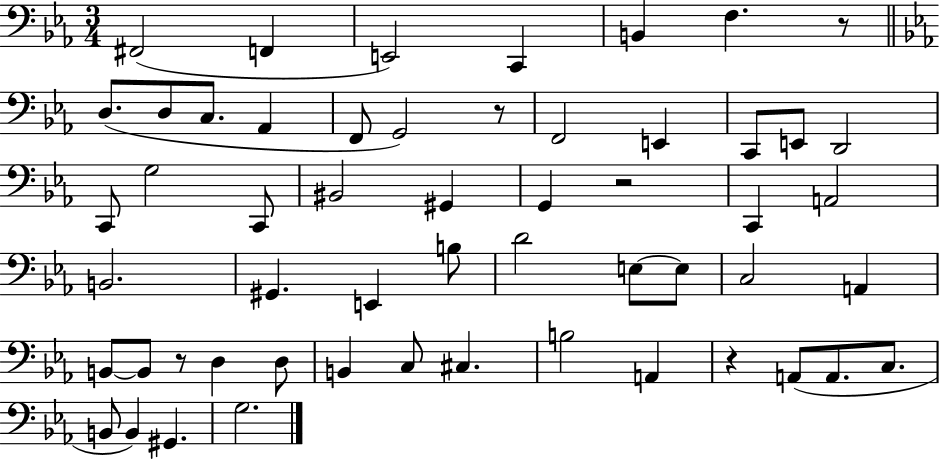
F#2/h F2/q E2/h C2/q B2/q F3/q. R/e D3/e. D3/e C3/e. Ab2/q F2/e G2/h R/e F2/h E2/q C2/e E2/e D2/h C2/e G3/h C2/e B#2/h G#2/q G2/q R/h C2/q A2/h B2/h. G#2/q. E2/q B3/e D4/h E3/e E3/e C3/h A2/q B2/e B2/e R/e D3/q D3/e B2/q C3/e C#3/q. B3/h A2/q R/q A2/e A2/e. C3/e. B2/e B2/q G#2/q. G3/h.